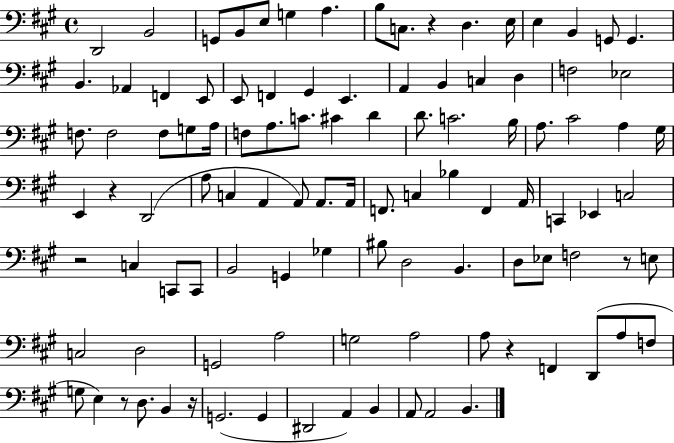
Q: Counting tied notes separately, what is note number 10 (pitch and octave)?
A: D3